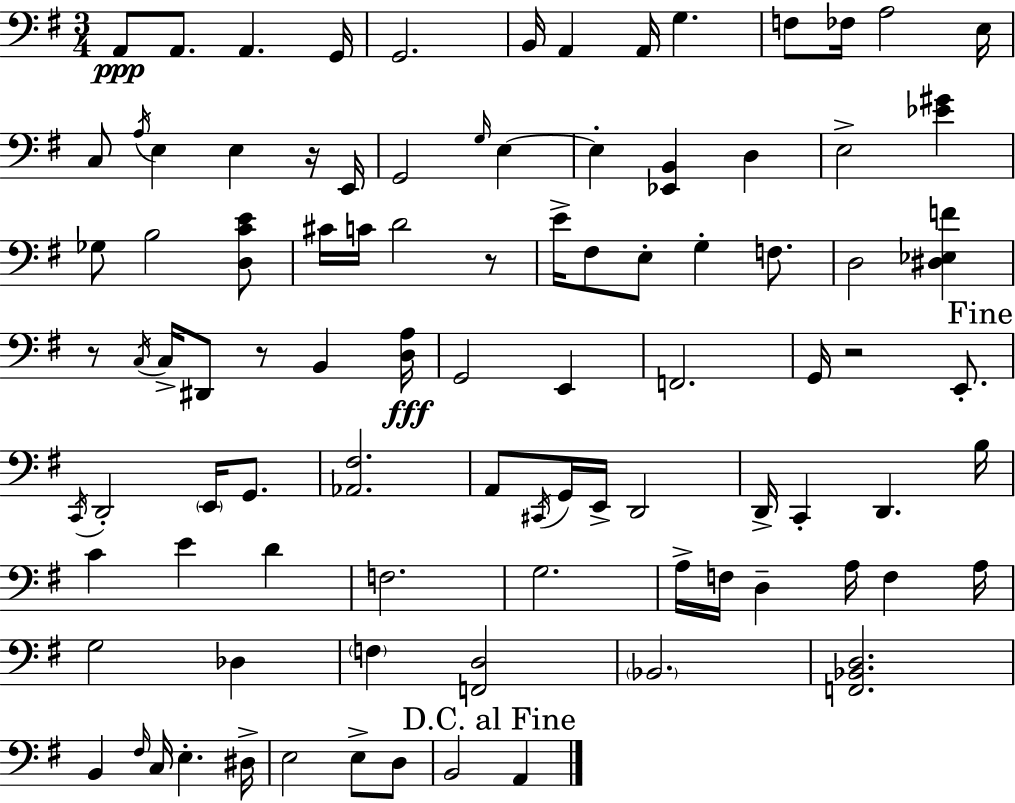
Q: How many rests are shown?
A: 5